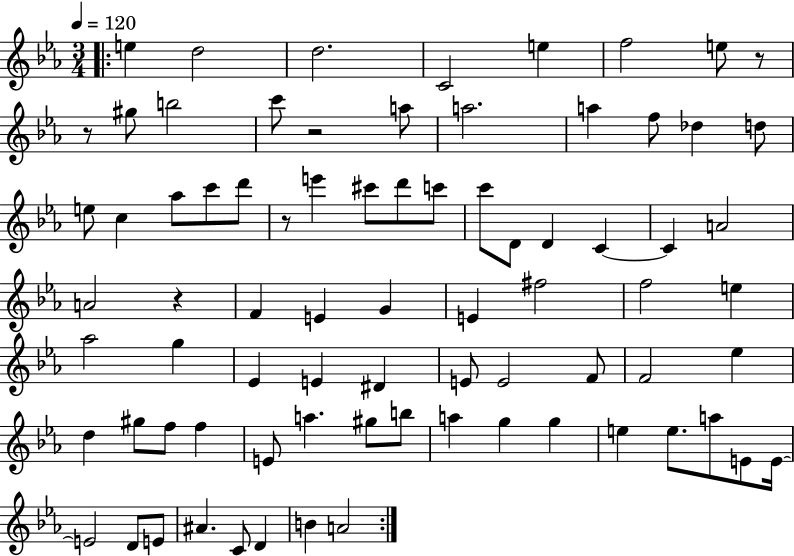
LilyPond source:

{
  \clef treble
  \numericTimeSignature
  \time 3/4
  \key ees \major
  \tempo 4 = 120
  \repeat volta 2 { \bar ".|:" e''4 d''2 | d''2. | c'2 e''4 | f''2 e''8 r8 | \break r8 gis''8 b''2 | c'''8 r2 a''8 | a''2. | a''4 f''8 des''4 d''8 | \break e''8 c''4 aes''8 c'''8 d'''8 | r8 e'''4 cis'''8 d'''8 c'''8 | c'''8 d'8 d'4 c'4~ | c'4 a'2 | \break a'2 r4 | f'4 e'4 g'4 | e'4 fis''2 | f''2 e''4 | \break aes''2 g''4 | ees'4 e'4 dis'4 | e'8 e'2 f'8 | f'2 ees''4 | \break d''4 gis''8 f''8 f''4 | e'8 a''4. gis''8 b''8 | a''4 g''4 g''4 | e''4 e''8. a''8 e'8 e'16~ | \break e'2 d'8 e'8 | ais'4. c'8 d'4 | b'4 a'2 | }
}